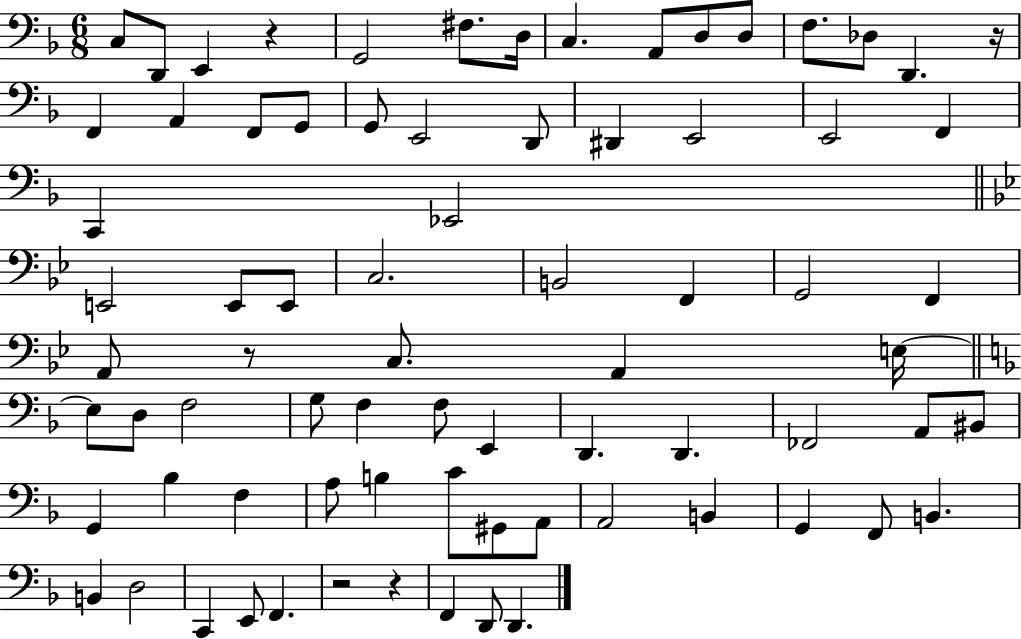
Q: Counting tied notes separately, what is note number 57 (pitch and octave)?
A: G#2